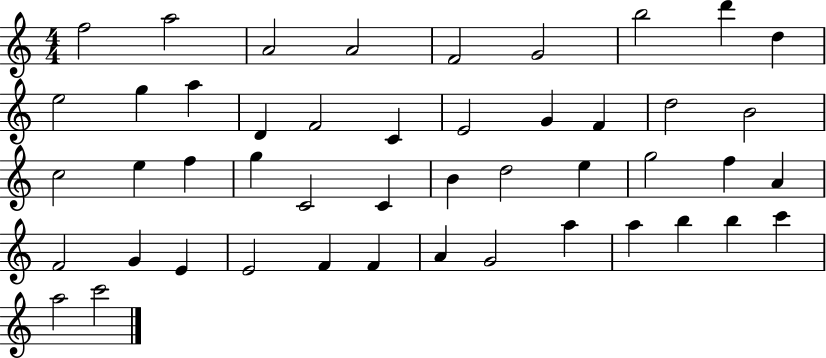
{
  \clef treble
  \numericTimeSignature
  \time 4/4
  \key c \major
  f''2 a''2 | a'2 a'2 | f'2 g'2 | b''2 d'''4 d''4 | \break e''2 g''4 a''4 | d'4 f'2 c'4 | e'2 g'4 f'4 | d''2 b'2 | \break c''2 e''4 f''4 | g''4 c'2 c'4 | b'4 d''2 e''4 | g''2 f''4 a'4 | \break f'2 g'4 e'4 | e'2 f'4 f'4 | a'4 g'2 a''4 | a''4 b''4 b''4 c'''4 | \break a''2 c'''2 | \bar "|."
}